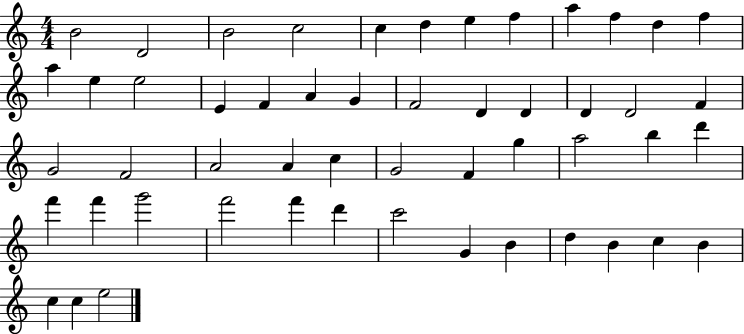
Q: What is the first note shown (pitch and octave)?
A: B4